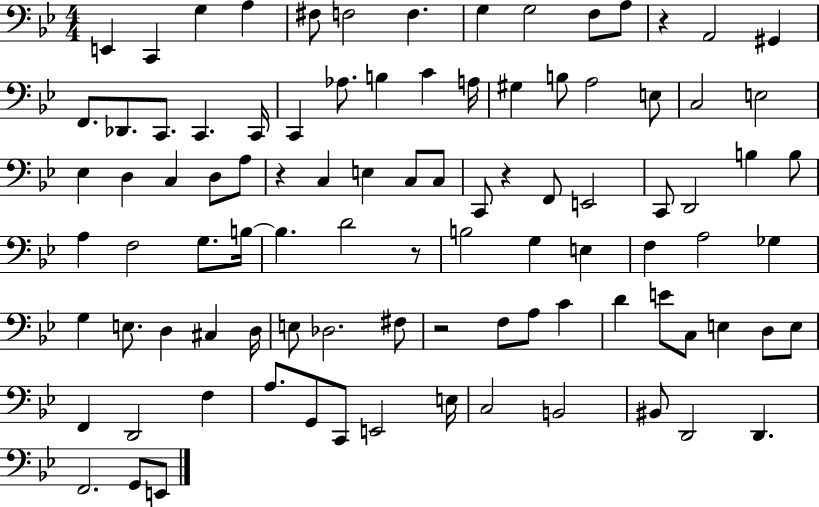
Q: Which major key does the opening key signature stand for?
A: Bb major